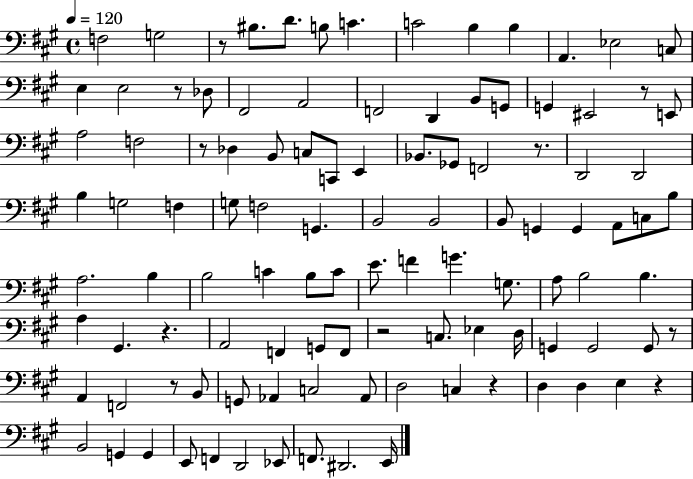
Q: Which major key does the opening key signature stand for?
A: A major